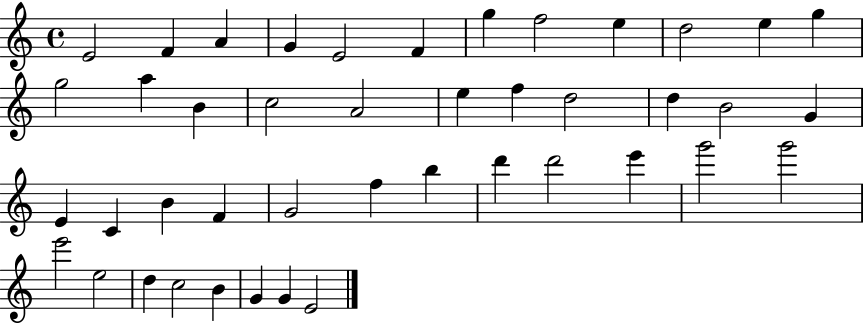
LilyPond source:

{
  \clef treble
  \time 4/4
  \defaultTimeSignature
  \key c \major
  e'2 f'4 a'4 | g'4 e'2 f'4 | g''4 f''2 e''4 | d''2 e''4 g''4 | \break g''2 a''4 b'4 | c''2 a'2 | e''4 f''4 d''2 | d''4 b'2 g'4 | \break e'4 c'4 b'4 f'4 | g'2 f''4 b''4 | d'''4 d'''2 e'''4 | g'''2 g'''2 | \break e'''2 e''2 | d''4 c''2 b'4 | g'4 g'4 e'2 | \bar "|."
}